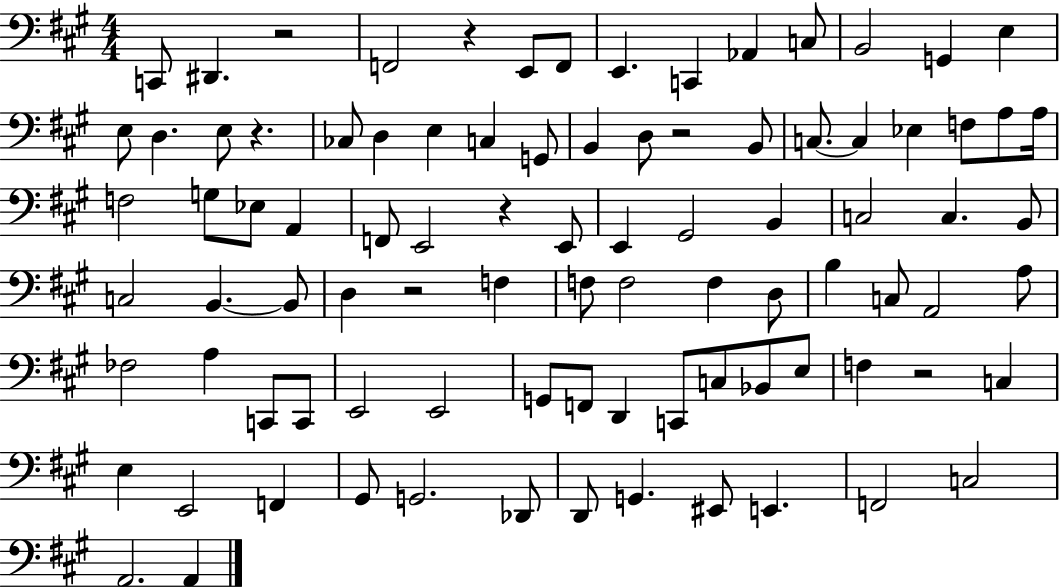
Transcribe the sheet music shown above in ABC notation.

X:1
T:
M:4/4
L:1/8
K:A clef=bass
=C,, ^D,,3 z4 | =F,,4 z2 E,, =F,, | E,,3 =C,,2 _A,,2 =C, | B,,4 =G,,2 E,2 |
E, D,3 E, z3 | _C, D,2 E,2 =C,2 =G,, | B,,2 D, z4 B,, | =C,3/2- =C,2 _E,2 =F, A, A,/2 |
=F,4 =G, _E, A,,2 | =F,, E,,4 z2 E,, | E,,2 G,,4 B,,2 | =C,4 =C,3 B,, |
=C,4 B,,3- B,, | D,2 z4 =F,2 | =F, =F,4 =F,2 D, | B,2 =C, A,,4 A, |
_F,4 A,2 =C,, =C,, | E,,4 E,,4 | =G,, =F,, D,,2 =C,, =C, _B,, E, | =F,2 z4 =C,2 |
E,2 E,,4 =F,,2 | G,, =G,,6 _D,, | D,, =G,,3 ^E,, =E,,3 | =F,,4 =C,4 |
A,,6 A,,2 |]